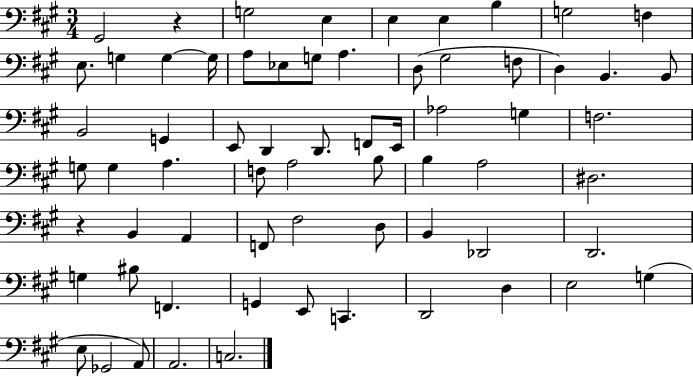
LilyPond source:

{
  \clef bass
  \numericTimeSignature
  \time 3/4
  \key a \major
  gis,2 r4 | g2 e4 | e4 e4 b4 | g2 f4 | \break e8. g4 g4~ g16 | a8 ees8 g8 a4. | d8( gis2 f8 | d4) b,4. b,8 | \break b,2 g,4 | e,8 d,4 d,8. f,8 e,16 | aes2 g4 | f2. | \break g8 g4 a4. | f8 a2 b8 | b4 a2 | dis2. | \break r4 b,4 a,4 | f,8 fis2 d8 | b,4 des,2 | d,2. | \break g4 bis8 f,4. | g,4 e,8 c,4. | d,2 d4 | e2 g4( | \break e8 ges,2 a,8) | a,2. | c2. | \bar "|."
}